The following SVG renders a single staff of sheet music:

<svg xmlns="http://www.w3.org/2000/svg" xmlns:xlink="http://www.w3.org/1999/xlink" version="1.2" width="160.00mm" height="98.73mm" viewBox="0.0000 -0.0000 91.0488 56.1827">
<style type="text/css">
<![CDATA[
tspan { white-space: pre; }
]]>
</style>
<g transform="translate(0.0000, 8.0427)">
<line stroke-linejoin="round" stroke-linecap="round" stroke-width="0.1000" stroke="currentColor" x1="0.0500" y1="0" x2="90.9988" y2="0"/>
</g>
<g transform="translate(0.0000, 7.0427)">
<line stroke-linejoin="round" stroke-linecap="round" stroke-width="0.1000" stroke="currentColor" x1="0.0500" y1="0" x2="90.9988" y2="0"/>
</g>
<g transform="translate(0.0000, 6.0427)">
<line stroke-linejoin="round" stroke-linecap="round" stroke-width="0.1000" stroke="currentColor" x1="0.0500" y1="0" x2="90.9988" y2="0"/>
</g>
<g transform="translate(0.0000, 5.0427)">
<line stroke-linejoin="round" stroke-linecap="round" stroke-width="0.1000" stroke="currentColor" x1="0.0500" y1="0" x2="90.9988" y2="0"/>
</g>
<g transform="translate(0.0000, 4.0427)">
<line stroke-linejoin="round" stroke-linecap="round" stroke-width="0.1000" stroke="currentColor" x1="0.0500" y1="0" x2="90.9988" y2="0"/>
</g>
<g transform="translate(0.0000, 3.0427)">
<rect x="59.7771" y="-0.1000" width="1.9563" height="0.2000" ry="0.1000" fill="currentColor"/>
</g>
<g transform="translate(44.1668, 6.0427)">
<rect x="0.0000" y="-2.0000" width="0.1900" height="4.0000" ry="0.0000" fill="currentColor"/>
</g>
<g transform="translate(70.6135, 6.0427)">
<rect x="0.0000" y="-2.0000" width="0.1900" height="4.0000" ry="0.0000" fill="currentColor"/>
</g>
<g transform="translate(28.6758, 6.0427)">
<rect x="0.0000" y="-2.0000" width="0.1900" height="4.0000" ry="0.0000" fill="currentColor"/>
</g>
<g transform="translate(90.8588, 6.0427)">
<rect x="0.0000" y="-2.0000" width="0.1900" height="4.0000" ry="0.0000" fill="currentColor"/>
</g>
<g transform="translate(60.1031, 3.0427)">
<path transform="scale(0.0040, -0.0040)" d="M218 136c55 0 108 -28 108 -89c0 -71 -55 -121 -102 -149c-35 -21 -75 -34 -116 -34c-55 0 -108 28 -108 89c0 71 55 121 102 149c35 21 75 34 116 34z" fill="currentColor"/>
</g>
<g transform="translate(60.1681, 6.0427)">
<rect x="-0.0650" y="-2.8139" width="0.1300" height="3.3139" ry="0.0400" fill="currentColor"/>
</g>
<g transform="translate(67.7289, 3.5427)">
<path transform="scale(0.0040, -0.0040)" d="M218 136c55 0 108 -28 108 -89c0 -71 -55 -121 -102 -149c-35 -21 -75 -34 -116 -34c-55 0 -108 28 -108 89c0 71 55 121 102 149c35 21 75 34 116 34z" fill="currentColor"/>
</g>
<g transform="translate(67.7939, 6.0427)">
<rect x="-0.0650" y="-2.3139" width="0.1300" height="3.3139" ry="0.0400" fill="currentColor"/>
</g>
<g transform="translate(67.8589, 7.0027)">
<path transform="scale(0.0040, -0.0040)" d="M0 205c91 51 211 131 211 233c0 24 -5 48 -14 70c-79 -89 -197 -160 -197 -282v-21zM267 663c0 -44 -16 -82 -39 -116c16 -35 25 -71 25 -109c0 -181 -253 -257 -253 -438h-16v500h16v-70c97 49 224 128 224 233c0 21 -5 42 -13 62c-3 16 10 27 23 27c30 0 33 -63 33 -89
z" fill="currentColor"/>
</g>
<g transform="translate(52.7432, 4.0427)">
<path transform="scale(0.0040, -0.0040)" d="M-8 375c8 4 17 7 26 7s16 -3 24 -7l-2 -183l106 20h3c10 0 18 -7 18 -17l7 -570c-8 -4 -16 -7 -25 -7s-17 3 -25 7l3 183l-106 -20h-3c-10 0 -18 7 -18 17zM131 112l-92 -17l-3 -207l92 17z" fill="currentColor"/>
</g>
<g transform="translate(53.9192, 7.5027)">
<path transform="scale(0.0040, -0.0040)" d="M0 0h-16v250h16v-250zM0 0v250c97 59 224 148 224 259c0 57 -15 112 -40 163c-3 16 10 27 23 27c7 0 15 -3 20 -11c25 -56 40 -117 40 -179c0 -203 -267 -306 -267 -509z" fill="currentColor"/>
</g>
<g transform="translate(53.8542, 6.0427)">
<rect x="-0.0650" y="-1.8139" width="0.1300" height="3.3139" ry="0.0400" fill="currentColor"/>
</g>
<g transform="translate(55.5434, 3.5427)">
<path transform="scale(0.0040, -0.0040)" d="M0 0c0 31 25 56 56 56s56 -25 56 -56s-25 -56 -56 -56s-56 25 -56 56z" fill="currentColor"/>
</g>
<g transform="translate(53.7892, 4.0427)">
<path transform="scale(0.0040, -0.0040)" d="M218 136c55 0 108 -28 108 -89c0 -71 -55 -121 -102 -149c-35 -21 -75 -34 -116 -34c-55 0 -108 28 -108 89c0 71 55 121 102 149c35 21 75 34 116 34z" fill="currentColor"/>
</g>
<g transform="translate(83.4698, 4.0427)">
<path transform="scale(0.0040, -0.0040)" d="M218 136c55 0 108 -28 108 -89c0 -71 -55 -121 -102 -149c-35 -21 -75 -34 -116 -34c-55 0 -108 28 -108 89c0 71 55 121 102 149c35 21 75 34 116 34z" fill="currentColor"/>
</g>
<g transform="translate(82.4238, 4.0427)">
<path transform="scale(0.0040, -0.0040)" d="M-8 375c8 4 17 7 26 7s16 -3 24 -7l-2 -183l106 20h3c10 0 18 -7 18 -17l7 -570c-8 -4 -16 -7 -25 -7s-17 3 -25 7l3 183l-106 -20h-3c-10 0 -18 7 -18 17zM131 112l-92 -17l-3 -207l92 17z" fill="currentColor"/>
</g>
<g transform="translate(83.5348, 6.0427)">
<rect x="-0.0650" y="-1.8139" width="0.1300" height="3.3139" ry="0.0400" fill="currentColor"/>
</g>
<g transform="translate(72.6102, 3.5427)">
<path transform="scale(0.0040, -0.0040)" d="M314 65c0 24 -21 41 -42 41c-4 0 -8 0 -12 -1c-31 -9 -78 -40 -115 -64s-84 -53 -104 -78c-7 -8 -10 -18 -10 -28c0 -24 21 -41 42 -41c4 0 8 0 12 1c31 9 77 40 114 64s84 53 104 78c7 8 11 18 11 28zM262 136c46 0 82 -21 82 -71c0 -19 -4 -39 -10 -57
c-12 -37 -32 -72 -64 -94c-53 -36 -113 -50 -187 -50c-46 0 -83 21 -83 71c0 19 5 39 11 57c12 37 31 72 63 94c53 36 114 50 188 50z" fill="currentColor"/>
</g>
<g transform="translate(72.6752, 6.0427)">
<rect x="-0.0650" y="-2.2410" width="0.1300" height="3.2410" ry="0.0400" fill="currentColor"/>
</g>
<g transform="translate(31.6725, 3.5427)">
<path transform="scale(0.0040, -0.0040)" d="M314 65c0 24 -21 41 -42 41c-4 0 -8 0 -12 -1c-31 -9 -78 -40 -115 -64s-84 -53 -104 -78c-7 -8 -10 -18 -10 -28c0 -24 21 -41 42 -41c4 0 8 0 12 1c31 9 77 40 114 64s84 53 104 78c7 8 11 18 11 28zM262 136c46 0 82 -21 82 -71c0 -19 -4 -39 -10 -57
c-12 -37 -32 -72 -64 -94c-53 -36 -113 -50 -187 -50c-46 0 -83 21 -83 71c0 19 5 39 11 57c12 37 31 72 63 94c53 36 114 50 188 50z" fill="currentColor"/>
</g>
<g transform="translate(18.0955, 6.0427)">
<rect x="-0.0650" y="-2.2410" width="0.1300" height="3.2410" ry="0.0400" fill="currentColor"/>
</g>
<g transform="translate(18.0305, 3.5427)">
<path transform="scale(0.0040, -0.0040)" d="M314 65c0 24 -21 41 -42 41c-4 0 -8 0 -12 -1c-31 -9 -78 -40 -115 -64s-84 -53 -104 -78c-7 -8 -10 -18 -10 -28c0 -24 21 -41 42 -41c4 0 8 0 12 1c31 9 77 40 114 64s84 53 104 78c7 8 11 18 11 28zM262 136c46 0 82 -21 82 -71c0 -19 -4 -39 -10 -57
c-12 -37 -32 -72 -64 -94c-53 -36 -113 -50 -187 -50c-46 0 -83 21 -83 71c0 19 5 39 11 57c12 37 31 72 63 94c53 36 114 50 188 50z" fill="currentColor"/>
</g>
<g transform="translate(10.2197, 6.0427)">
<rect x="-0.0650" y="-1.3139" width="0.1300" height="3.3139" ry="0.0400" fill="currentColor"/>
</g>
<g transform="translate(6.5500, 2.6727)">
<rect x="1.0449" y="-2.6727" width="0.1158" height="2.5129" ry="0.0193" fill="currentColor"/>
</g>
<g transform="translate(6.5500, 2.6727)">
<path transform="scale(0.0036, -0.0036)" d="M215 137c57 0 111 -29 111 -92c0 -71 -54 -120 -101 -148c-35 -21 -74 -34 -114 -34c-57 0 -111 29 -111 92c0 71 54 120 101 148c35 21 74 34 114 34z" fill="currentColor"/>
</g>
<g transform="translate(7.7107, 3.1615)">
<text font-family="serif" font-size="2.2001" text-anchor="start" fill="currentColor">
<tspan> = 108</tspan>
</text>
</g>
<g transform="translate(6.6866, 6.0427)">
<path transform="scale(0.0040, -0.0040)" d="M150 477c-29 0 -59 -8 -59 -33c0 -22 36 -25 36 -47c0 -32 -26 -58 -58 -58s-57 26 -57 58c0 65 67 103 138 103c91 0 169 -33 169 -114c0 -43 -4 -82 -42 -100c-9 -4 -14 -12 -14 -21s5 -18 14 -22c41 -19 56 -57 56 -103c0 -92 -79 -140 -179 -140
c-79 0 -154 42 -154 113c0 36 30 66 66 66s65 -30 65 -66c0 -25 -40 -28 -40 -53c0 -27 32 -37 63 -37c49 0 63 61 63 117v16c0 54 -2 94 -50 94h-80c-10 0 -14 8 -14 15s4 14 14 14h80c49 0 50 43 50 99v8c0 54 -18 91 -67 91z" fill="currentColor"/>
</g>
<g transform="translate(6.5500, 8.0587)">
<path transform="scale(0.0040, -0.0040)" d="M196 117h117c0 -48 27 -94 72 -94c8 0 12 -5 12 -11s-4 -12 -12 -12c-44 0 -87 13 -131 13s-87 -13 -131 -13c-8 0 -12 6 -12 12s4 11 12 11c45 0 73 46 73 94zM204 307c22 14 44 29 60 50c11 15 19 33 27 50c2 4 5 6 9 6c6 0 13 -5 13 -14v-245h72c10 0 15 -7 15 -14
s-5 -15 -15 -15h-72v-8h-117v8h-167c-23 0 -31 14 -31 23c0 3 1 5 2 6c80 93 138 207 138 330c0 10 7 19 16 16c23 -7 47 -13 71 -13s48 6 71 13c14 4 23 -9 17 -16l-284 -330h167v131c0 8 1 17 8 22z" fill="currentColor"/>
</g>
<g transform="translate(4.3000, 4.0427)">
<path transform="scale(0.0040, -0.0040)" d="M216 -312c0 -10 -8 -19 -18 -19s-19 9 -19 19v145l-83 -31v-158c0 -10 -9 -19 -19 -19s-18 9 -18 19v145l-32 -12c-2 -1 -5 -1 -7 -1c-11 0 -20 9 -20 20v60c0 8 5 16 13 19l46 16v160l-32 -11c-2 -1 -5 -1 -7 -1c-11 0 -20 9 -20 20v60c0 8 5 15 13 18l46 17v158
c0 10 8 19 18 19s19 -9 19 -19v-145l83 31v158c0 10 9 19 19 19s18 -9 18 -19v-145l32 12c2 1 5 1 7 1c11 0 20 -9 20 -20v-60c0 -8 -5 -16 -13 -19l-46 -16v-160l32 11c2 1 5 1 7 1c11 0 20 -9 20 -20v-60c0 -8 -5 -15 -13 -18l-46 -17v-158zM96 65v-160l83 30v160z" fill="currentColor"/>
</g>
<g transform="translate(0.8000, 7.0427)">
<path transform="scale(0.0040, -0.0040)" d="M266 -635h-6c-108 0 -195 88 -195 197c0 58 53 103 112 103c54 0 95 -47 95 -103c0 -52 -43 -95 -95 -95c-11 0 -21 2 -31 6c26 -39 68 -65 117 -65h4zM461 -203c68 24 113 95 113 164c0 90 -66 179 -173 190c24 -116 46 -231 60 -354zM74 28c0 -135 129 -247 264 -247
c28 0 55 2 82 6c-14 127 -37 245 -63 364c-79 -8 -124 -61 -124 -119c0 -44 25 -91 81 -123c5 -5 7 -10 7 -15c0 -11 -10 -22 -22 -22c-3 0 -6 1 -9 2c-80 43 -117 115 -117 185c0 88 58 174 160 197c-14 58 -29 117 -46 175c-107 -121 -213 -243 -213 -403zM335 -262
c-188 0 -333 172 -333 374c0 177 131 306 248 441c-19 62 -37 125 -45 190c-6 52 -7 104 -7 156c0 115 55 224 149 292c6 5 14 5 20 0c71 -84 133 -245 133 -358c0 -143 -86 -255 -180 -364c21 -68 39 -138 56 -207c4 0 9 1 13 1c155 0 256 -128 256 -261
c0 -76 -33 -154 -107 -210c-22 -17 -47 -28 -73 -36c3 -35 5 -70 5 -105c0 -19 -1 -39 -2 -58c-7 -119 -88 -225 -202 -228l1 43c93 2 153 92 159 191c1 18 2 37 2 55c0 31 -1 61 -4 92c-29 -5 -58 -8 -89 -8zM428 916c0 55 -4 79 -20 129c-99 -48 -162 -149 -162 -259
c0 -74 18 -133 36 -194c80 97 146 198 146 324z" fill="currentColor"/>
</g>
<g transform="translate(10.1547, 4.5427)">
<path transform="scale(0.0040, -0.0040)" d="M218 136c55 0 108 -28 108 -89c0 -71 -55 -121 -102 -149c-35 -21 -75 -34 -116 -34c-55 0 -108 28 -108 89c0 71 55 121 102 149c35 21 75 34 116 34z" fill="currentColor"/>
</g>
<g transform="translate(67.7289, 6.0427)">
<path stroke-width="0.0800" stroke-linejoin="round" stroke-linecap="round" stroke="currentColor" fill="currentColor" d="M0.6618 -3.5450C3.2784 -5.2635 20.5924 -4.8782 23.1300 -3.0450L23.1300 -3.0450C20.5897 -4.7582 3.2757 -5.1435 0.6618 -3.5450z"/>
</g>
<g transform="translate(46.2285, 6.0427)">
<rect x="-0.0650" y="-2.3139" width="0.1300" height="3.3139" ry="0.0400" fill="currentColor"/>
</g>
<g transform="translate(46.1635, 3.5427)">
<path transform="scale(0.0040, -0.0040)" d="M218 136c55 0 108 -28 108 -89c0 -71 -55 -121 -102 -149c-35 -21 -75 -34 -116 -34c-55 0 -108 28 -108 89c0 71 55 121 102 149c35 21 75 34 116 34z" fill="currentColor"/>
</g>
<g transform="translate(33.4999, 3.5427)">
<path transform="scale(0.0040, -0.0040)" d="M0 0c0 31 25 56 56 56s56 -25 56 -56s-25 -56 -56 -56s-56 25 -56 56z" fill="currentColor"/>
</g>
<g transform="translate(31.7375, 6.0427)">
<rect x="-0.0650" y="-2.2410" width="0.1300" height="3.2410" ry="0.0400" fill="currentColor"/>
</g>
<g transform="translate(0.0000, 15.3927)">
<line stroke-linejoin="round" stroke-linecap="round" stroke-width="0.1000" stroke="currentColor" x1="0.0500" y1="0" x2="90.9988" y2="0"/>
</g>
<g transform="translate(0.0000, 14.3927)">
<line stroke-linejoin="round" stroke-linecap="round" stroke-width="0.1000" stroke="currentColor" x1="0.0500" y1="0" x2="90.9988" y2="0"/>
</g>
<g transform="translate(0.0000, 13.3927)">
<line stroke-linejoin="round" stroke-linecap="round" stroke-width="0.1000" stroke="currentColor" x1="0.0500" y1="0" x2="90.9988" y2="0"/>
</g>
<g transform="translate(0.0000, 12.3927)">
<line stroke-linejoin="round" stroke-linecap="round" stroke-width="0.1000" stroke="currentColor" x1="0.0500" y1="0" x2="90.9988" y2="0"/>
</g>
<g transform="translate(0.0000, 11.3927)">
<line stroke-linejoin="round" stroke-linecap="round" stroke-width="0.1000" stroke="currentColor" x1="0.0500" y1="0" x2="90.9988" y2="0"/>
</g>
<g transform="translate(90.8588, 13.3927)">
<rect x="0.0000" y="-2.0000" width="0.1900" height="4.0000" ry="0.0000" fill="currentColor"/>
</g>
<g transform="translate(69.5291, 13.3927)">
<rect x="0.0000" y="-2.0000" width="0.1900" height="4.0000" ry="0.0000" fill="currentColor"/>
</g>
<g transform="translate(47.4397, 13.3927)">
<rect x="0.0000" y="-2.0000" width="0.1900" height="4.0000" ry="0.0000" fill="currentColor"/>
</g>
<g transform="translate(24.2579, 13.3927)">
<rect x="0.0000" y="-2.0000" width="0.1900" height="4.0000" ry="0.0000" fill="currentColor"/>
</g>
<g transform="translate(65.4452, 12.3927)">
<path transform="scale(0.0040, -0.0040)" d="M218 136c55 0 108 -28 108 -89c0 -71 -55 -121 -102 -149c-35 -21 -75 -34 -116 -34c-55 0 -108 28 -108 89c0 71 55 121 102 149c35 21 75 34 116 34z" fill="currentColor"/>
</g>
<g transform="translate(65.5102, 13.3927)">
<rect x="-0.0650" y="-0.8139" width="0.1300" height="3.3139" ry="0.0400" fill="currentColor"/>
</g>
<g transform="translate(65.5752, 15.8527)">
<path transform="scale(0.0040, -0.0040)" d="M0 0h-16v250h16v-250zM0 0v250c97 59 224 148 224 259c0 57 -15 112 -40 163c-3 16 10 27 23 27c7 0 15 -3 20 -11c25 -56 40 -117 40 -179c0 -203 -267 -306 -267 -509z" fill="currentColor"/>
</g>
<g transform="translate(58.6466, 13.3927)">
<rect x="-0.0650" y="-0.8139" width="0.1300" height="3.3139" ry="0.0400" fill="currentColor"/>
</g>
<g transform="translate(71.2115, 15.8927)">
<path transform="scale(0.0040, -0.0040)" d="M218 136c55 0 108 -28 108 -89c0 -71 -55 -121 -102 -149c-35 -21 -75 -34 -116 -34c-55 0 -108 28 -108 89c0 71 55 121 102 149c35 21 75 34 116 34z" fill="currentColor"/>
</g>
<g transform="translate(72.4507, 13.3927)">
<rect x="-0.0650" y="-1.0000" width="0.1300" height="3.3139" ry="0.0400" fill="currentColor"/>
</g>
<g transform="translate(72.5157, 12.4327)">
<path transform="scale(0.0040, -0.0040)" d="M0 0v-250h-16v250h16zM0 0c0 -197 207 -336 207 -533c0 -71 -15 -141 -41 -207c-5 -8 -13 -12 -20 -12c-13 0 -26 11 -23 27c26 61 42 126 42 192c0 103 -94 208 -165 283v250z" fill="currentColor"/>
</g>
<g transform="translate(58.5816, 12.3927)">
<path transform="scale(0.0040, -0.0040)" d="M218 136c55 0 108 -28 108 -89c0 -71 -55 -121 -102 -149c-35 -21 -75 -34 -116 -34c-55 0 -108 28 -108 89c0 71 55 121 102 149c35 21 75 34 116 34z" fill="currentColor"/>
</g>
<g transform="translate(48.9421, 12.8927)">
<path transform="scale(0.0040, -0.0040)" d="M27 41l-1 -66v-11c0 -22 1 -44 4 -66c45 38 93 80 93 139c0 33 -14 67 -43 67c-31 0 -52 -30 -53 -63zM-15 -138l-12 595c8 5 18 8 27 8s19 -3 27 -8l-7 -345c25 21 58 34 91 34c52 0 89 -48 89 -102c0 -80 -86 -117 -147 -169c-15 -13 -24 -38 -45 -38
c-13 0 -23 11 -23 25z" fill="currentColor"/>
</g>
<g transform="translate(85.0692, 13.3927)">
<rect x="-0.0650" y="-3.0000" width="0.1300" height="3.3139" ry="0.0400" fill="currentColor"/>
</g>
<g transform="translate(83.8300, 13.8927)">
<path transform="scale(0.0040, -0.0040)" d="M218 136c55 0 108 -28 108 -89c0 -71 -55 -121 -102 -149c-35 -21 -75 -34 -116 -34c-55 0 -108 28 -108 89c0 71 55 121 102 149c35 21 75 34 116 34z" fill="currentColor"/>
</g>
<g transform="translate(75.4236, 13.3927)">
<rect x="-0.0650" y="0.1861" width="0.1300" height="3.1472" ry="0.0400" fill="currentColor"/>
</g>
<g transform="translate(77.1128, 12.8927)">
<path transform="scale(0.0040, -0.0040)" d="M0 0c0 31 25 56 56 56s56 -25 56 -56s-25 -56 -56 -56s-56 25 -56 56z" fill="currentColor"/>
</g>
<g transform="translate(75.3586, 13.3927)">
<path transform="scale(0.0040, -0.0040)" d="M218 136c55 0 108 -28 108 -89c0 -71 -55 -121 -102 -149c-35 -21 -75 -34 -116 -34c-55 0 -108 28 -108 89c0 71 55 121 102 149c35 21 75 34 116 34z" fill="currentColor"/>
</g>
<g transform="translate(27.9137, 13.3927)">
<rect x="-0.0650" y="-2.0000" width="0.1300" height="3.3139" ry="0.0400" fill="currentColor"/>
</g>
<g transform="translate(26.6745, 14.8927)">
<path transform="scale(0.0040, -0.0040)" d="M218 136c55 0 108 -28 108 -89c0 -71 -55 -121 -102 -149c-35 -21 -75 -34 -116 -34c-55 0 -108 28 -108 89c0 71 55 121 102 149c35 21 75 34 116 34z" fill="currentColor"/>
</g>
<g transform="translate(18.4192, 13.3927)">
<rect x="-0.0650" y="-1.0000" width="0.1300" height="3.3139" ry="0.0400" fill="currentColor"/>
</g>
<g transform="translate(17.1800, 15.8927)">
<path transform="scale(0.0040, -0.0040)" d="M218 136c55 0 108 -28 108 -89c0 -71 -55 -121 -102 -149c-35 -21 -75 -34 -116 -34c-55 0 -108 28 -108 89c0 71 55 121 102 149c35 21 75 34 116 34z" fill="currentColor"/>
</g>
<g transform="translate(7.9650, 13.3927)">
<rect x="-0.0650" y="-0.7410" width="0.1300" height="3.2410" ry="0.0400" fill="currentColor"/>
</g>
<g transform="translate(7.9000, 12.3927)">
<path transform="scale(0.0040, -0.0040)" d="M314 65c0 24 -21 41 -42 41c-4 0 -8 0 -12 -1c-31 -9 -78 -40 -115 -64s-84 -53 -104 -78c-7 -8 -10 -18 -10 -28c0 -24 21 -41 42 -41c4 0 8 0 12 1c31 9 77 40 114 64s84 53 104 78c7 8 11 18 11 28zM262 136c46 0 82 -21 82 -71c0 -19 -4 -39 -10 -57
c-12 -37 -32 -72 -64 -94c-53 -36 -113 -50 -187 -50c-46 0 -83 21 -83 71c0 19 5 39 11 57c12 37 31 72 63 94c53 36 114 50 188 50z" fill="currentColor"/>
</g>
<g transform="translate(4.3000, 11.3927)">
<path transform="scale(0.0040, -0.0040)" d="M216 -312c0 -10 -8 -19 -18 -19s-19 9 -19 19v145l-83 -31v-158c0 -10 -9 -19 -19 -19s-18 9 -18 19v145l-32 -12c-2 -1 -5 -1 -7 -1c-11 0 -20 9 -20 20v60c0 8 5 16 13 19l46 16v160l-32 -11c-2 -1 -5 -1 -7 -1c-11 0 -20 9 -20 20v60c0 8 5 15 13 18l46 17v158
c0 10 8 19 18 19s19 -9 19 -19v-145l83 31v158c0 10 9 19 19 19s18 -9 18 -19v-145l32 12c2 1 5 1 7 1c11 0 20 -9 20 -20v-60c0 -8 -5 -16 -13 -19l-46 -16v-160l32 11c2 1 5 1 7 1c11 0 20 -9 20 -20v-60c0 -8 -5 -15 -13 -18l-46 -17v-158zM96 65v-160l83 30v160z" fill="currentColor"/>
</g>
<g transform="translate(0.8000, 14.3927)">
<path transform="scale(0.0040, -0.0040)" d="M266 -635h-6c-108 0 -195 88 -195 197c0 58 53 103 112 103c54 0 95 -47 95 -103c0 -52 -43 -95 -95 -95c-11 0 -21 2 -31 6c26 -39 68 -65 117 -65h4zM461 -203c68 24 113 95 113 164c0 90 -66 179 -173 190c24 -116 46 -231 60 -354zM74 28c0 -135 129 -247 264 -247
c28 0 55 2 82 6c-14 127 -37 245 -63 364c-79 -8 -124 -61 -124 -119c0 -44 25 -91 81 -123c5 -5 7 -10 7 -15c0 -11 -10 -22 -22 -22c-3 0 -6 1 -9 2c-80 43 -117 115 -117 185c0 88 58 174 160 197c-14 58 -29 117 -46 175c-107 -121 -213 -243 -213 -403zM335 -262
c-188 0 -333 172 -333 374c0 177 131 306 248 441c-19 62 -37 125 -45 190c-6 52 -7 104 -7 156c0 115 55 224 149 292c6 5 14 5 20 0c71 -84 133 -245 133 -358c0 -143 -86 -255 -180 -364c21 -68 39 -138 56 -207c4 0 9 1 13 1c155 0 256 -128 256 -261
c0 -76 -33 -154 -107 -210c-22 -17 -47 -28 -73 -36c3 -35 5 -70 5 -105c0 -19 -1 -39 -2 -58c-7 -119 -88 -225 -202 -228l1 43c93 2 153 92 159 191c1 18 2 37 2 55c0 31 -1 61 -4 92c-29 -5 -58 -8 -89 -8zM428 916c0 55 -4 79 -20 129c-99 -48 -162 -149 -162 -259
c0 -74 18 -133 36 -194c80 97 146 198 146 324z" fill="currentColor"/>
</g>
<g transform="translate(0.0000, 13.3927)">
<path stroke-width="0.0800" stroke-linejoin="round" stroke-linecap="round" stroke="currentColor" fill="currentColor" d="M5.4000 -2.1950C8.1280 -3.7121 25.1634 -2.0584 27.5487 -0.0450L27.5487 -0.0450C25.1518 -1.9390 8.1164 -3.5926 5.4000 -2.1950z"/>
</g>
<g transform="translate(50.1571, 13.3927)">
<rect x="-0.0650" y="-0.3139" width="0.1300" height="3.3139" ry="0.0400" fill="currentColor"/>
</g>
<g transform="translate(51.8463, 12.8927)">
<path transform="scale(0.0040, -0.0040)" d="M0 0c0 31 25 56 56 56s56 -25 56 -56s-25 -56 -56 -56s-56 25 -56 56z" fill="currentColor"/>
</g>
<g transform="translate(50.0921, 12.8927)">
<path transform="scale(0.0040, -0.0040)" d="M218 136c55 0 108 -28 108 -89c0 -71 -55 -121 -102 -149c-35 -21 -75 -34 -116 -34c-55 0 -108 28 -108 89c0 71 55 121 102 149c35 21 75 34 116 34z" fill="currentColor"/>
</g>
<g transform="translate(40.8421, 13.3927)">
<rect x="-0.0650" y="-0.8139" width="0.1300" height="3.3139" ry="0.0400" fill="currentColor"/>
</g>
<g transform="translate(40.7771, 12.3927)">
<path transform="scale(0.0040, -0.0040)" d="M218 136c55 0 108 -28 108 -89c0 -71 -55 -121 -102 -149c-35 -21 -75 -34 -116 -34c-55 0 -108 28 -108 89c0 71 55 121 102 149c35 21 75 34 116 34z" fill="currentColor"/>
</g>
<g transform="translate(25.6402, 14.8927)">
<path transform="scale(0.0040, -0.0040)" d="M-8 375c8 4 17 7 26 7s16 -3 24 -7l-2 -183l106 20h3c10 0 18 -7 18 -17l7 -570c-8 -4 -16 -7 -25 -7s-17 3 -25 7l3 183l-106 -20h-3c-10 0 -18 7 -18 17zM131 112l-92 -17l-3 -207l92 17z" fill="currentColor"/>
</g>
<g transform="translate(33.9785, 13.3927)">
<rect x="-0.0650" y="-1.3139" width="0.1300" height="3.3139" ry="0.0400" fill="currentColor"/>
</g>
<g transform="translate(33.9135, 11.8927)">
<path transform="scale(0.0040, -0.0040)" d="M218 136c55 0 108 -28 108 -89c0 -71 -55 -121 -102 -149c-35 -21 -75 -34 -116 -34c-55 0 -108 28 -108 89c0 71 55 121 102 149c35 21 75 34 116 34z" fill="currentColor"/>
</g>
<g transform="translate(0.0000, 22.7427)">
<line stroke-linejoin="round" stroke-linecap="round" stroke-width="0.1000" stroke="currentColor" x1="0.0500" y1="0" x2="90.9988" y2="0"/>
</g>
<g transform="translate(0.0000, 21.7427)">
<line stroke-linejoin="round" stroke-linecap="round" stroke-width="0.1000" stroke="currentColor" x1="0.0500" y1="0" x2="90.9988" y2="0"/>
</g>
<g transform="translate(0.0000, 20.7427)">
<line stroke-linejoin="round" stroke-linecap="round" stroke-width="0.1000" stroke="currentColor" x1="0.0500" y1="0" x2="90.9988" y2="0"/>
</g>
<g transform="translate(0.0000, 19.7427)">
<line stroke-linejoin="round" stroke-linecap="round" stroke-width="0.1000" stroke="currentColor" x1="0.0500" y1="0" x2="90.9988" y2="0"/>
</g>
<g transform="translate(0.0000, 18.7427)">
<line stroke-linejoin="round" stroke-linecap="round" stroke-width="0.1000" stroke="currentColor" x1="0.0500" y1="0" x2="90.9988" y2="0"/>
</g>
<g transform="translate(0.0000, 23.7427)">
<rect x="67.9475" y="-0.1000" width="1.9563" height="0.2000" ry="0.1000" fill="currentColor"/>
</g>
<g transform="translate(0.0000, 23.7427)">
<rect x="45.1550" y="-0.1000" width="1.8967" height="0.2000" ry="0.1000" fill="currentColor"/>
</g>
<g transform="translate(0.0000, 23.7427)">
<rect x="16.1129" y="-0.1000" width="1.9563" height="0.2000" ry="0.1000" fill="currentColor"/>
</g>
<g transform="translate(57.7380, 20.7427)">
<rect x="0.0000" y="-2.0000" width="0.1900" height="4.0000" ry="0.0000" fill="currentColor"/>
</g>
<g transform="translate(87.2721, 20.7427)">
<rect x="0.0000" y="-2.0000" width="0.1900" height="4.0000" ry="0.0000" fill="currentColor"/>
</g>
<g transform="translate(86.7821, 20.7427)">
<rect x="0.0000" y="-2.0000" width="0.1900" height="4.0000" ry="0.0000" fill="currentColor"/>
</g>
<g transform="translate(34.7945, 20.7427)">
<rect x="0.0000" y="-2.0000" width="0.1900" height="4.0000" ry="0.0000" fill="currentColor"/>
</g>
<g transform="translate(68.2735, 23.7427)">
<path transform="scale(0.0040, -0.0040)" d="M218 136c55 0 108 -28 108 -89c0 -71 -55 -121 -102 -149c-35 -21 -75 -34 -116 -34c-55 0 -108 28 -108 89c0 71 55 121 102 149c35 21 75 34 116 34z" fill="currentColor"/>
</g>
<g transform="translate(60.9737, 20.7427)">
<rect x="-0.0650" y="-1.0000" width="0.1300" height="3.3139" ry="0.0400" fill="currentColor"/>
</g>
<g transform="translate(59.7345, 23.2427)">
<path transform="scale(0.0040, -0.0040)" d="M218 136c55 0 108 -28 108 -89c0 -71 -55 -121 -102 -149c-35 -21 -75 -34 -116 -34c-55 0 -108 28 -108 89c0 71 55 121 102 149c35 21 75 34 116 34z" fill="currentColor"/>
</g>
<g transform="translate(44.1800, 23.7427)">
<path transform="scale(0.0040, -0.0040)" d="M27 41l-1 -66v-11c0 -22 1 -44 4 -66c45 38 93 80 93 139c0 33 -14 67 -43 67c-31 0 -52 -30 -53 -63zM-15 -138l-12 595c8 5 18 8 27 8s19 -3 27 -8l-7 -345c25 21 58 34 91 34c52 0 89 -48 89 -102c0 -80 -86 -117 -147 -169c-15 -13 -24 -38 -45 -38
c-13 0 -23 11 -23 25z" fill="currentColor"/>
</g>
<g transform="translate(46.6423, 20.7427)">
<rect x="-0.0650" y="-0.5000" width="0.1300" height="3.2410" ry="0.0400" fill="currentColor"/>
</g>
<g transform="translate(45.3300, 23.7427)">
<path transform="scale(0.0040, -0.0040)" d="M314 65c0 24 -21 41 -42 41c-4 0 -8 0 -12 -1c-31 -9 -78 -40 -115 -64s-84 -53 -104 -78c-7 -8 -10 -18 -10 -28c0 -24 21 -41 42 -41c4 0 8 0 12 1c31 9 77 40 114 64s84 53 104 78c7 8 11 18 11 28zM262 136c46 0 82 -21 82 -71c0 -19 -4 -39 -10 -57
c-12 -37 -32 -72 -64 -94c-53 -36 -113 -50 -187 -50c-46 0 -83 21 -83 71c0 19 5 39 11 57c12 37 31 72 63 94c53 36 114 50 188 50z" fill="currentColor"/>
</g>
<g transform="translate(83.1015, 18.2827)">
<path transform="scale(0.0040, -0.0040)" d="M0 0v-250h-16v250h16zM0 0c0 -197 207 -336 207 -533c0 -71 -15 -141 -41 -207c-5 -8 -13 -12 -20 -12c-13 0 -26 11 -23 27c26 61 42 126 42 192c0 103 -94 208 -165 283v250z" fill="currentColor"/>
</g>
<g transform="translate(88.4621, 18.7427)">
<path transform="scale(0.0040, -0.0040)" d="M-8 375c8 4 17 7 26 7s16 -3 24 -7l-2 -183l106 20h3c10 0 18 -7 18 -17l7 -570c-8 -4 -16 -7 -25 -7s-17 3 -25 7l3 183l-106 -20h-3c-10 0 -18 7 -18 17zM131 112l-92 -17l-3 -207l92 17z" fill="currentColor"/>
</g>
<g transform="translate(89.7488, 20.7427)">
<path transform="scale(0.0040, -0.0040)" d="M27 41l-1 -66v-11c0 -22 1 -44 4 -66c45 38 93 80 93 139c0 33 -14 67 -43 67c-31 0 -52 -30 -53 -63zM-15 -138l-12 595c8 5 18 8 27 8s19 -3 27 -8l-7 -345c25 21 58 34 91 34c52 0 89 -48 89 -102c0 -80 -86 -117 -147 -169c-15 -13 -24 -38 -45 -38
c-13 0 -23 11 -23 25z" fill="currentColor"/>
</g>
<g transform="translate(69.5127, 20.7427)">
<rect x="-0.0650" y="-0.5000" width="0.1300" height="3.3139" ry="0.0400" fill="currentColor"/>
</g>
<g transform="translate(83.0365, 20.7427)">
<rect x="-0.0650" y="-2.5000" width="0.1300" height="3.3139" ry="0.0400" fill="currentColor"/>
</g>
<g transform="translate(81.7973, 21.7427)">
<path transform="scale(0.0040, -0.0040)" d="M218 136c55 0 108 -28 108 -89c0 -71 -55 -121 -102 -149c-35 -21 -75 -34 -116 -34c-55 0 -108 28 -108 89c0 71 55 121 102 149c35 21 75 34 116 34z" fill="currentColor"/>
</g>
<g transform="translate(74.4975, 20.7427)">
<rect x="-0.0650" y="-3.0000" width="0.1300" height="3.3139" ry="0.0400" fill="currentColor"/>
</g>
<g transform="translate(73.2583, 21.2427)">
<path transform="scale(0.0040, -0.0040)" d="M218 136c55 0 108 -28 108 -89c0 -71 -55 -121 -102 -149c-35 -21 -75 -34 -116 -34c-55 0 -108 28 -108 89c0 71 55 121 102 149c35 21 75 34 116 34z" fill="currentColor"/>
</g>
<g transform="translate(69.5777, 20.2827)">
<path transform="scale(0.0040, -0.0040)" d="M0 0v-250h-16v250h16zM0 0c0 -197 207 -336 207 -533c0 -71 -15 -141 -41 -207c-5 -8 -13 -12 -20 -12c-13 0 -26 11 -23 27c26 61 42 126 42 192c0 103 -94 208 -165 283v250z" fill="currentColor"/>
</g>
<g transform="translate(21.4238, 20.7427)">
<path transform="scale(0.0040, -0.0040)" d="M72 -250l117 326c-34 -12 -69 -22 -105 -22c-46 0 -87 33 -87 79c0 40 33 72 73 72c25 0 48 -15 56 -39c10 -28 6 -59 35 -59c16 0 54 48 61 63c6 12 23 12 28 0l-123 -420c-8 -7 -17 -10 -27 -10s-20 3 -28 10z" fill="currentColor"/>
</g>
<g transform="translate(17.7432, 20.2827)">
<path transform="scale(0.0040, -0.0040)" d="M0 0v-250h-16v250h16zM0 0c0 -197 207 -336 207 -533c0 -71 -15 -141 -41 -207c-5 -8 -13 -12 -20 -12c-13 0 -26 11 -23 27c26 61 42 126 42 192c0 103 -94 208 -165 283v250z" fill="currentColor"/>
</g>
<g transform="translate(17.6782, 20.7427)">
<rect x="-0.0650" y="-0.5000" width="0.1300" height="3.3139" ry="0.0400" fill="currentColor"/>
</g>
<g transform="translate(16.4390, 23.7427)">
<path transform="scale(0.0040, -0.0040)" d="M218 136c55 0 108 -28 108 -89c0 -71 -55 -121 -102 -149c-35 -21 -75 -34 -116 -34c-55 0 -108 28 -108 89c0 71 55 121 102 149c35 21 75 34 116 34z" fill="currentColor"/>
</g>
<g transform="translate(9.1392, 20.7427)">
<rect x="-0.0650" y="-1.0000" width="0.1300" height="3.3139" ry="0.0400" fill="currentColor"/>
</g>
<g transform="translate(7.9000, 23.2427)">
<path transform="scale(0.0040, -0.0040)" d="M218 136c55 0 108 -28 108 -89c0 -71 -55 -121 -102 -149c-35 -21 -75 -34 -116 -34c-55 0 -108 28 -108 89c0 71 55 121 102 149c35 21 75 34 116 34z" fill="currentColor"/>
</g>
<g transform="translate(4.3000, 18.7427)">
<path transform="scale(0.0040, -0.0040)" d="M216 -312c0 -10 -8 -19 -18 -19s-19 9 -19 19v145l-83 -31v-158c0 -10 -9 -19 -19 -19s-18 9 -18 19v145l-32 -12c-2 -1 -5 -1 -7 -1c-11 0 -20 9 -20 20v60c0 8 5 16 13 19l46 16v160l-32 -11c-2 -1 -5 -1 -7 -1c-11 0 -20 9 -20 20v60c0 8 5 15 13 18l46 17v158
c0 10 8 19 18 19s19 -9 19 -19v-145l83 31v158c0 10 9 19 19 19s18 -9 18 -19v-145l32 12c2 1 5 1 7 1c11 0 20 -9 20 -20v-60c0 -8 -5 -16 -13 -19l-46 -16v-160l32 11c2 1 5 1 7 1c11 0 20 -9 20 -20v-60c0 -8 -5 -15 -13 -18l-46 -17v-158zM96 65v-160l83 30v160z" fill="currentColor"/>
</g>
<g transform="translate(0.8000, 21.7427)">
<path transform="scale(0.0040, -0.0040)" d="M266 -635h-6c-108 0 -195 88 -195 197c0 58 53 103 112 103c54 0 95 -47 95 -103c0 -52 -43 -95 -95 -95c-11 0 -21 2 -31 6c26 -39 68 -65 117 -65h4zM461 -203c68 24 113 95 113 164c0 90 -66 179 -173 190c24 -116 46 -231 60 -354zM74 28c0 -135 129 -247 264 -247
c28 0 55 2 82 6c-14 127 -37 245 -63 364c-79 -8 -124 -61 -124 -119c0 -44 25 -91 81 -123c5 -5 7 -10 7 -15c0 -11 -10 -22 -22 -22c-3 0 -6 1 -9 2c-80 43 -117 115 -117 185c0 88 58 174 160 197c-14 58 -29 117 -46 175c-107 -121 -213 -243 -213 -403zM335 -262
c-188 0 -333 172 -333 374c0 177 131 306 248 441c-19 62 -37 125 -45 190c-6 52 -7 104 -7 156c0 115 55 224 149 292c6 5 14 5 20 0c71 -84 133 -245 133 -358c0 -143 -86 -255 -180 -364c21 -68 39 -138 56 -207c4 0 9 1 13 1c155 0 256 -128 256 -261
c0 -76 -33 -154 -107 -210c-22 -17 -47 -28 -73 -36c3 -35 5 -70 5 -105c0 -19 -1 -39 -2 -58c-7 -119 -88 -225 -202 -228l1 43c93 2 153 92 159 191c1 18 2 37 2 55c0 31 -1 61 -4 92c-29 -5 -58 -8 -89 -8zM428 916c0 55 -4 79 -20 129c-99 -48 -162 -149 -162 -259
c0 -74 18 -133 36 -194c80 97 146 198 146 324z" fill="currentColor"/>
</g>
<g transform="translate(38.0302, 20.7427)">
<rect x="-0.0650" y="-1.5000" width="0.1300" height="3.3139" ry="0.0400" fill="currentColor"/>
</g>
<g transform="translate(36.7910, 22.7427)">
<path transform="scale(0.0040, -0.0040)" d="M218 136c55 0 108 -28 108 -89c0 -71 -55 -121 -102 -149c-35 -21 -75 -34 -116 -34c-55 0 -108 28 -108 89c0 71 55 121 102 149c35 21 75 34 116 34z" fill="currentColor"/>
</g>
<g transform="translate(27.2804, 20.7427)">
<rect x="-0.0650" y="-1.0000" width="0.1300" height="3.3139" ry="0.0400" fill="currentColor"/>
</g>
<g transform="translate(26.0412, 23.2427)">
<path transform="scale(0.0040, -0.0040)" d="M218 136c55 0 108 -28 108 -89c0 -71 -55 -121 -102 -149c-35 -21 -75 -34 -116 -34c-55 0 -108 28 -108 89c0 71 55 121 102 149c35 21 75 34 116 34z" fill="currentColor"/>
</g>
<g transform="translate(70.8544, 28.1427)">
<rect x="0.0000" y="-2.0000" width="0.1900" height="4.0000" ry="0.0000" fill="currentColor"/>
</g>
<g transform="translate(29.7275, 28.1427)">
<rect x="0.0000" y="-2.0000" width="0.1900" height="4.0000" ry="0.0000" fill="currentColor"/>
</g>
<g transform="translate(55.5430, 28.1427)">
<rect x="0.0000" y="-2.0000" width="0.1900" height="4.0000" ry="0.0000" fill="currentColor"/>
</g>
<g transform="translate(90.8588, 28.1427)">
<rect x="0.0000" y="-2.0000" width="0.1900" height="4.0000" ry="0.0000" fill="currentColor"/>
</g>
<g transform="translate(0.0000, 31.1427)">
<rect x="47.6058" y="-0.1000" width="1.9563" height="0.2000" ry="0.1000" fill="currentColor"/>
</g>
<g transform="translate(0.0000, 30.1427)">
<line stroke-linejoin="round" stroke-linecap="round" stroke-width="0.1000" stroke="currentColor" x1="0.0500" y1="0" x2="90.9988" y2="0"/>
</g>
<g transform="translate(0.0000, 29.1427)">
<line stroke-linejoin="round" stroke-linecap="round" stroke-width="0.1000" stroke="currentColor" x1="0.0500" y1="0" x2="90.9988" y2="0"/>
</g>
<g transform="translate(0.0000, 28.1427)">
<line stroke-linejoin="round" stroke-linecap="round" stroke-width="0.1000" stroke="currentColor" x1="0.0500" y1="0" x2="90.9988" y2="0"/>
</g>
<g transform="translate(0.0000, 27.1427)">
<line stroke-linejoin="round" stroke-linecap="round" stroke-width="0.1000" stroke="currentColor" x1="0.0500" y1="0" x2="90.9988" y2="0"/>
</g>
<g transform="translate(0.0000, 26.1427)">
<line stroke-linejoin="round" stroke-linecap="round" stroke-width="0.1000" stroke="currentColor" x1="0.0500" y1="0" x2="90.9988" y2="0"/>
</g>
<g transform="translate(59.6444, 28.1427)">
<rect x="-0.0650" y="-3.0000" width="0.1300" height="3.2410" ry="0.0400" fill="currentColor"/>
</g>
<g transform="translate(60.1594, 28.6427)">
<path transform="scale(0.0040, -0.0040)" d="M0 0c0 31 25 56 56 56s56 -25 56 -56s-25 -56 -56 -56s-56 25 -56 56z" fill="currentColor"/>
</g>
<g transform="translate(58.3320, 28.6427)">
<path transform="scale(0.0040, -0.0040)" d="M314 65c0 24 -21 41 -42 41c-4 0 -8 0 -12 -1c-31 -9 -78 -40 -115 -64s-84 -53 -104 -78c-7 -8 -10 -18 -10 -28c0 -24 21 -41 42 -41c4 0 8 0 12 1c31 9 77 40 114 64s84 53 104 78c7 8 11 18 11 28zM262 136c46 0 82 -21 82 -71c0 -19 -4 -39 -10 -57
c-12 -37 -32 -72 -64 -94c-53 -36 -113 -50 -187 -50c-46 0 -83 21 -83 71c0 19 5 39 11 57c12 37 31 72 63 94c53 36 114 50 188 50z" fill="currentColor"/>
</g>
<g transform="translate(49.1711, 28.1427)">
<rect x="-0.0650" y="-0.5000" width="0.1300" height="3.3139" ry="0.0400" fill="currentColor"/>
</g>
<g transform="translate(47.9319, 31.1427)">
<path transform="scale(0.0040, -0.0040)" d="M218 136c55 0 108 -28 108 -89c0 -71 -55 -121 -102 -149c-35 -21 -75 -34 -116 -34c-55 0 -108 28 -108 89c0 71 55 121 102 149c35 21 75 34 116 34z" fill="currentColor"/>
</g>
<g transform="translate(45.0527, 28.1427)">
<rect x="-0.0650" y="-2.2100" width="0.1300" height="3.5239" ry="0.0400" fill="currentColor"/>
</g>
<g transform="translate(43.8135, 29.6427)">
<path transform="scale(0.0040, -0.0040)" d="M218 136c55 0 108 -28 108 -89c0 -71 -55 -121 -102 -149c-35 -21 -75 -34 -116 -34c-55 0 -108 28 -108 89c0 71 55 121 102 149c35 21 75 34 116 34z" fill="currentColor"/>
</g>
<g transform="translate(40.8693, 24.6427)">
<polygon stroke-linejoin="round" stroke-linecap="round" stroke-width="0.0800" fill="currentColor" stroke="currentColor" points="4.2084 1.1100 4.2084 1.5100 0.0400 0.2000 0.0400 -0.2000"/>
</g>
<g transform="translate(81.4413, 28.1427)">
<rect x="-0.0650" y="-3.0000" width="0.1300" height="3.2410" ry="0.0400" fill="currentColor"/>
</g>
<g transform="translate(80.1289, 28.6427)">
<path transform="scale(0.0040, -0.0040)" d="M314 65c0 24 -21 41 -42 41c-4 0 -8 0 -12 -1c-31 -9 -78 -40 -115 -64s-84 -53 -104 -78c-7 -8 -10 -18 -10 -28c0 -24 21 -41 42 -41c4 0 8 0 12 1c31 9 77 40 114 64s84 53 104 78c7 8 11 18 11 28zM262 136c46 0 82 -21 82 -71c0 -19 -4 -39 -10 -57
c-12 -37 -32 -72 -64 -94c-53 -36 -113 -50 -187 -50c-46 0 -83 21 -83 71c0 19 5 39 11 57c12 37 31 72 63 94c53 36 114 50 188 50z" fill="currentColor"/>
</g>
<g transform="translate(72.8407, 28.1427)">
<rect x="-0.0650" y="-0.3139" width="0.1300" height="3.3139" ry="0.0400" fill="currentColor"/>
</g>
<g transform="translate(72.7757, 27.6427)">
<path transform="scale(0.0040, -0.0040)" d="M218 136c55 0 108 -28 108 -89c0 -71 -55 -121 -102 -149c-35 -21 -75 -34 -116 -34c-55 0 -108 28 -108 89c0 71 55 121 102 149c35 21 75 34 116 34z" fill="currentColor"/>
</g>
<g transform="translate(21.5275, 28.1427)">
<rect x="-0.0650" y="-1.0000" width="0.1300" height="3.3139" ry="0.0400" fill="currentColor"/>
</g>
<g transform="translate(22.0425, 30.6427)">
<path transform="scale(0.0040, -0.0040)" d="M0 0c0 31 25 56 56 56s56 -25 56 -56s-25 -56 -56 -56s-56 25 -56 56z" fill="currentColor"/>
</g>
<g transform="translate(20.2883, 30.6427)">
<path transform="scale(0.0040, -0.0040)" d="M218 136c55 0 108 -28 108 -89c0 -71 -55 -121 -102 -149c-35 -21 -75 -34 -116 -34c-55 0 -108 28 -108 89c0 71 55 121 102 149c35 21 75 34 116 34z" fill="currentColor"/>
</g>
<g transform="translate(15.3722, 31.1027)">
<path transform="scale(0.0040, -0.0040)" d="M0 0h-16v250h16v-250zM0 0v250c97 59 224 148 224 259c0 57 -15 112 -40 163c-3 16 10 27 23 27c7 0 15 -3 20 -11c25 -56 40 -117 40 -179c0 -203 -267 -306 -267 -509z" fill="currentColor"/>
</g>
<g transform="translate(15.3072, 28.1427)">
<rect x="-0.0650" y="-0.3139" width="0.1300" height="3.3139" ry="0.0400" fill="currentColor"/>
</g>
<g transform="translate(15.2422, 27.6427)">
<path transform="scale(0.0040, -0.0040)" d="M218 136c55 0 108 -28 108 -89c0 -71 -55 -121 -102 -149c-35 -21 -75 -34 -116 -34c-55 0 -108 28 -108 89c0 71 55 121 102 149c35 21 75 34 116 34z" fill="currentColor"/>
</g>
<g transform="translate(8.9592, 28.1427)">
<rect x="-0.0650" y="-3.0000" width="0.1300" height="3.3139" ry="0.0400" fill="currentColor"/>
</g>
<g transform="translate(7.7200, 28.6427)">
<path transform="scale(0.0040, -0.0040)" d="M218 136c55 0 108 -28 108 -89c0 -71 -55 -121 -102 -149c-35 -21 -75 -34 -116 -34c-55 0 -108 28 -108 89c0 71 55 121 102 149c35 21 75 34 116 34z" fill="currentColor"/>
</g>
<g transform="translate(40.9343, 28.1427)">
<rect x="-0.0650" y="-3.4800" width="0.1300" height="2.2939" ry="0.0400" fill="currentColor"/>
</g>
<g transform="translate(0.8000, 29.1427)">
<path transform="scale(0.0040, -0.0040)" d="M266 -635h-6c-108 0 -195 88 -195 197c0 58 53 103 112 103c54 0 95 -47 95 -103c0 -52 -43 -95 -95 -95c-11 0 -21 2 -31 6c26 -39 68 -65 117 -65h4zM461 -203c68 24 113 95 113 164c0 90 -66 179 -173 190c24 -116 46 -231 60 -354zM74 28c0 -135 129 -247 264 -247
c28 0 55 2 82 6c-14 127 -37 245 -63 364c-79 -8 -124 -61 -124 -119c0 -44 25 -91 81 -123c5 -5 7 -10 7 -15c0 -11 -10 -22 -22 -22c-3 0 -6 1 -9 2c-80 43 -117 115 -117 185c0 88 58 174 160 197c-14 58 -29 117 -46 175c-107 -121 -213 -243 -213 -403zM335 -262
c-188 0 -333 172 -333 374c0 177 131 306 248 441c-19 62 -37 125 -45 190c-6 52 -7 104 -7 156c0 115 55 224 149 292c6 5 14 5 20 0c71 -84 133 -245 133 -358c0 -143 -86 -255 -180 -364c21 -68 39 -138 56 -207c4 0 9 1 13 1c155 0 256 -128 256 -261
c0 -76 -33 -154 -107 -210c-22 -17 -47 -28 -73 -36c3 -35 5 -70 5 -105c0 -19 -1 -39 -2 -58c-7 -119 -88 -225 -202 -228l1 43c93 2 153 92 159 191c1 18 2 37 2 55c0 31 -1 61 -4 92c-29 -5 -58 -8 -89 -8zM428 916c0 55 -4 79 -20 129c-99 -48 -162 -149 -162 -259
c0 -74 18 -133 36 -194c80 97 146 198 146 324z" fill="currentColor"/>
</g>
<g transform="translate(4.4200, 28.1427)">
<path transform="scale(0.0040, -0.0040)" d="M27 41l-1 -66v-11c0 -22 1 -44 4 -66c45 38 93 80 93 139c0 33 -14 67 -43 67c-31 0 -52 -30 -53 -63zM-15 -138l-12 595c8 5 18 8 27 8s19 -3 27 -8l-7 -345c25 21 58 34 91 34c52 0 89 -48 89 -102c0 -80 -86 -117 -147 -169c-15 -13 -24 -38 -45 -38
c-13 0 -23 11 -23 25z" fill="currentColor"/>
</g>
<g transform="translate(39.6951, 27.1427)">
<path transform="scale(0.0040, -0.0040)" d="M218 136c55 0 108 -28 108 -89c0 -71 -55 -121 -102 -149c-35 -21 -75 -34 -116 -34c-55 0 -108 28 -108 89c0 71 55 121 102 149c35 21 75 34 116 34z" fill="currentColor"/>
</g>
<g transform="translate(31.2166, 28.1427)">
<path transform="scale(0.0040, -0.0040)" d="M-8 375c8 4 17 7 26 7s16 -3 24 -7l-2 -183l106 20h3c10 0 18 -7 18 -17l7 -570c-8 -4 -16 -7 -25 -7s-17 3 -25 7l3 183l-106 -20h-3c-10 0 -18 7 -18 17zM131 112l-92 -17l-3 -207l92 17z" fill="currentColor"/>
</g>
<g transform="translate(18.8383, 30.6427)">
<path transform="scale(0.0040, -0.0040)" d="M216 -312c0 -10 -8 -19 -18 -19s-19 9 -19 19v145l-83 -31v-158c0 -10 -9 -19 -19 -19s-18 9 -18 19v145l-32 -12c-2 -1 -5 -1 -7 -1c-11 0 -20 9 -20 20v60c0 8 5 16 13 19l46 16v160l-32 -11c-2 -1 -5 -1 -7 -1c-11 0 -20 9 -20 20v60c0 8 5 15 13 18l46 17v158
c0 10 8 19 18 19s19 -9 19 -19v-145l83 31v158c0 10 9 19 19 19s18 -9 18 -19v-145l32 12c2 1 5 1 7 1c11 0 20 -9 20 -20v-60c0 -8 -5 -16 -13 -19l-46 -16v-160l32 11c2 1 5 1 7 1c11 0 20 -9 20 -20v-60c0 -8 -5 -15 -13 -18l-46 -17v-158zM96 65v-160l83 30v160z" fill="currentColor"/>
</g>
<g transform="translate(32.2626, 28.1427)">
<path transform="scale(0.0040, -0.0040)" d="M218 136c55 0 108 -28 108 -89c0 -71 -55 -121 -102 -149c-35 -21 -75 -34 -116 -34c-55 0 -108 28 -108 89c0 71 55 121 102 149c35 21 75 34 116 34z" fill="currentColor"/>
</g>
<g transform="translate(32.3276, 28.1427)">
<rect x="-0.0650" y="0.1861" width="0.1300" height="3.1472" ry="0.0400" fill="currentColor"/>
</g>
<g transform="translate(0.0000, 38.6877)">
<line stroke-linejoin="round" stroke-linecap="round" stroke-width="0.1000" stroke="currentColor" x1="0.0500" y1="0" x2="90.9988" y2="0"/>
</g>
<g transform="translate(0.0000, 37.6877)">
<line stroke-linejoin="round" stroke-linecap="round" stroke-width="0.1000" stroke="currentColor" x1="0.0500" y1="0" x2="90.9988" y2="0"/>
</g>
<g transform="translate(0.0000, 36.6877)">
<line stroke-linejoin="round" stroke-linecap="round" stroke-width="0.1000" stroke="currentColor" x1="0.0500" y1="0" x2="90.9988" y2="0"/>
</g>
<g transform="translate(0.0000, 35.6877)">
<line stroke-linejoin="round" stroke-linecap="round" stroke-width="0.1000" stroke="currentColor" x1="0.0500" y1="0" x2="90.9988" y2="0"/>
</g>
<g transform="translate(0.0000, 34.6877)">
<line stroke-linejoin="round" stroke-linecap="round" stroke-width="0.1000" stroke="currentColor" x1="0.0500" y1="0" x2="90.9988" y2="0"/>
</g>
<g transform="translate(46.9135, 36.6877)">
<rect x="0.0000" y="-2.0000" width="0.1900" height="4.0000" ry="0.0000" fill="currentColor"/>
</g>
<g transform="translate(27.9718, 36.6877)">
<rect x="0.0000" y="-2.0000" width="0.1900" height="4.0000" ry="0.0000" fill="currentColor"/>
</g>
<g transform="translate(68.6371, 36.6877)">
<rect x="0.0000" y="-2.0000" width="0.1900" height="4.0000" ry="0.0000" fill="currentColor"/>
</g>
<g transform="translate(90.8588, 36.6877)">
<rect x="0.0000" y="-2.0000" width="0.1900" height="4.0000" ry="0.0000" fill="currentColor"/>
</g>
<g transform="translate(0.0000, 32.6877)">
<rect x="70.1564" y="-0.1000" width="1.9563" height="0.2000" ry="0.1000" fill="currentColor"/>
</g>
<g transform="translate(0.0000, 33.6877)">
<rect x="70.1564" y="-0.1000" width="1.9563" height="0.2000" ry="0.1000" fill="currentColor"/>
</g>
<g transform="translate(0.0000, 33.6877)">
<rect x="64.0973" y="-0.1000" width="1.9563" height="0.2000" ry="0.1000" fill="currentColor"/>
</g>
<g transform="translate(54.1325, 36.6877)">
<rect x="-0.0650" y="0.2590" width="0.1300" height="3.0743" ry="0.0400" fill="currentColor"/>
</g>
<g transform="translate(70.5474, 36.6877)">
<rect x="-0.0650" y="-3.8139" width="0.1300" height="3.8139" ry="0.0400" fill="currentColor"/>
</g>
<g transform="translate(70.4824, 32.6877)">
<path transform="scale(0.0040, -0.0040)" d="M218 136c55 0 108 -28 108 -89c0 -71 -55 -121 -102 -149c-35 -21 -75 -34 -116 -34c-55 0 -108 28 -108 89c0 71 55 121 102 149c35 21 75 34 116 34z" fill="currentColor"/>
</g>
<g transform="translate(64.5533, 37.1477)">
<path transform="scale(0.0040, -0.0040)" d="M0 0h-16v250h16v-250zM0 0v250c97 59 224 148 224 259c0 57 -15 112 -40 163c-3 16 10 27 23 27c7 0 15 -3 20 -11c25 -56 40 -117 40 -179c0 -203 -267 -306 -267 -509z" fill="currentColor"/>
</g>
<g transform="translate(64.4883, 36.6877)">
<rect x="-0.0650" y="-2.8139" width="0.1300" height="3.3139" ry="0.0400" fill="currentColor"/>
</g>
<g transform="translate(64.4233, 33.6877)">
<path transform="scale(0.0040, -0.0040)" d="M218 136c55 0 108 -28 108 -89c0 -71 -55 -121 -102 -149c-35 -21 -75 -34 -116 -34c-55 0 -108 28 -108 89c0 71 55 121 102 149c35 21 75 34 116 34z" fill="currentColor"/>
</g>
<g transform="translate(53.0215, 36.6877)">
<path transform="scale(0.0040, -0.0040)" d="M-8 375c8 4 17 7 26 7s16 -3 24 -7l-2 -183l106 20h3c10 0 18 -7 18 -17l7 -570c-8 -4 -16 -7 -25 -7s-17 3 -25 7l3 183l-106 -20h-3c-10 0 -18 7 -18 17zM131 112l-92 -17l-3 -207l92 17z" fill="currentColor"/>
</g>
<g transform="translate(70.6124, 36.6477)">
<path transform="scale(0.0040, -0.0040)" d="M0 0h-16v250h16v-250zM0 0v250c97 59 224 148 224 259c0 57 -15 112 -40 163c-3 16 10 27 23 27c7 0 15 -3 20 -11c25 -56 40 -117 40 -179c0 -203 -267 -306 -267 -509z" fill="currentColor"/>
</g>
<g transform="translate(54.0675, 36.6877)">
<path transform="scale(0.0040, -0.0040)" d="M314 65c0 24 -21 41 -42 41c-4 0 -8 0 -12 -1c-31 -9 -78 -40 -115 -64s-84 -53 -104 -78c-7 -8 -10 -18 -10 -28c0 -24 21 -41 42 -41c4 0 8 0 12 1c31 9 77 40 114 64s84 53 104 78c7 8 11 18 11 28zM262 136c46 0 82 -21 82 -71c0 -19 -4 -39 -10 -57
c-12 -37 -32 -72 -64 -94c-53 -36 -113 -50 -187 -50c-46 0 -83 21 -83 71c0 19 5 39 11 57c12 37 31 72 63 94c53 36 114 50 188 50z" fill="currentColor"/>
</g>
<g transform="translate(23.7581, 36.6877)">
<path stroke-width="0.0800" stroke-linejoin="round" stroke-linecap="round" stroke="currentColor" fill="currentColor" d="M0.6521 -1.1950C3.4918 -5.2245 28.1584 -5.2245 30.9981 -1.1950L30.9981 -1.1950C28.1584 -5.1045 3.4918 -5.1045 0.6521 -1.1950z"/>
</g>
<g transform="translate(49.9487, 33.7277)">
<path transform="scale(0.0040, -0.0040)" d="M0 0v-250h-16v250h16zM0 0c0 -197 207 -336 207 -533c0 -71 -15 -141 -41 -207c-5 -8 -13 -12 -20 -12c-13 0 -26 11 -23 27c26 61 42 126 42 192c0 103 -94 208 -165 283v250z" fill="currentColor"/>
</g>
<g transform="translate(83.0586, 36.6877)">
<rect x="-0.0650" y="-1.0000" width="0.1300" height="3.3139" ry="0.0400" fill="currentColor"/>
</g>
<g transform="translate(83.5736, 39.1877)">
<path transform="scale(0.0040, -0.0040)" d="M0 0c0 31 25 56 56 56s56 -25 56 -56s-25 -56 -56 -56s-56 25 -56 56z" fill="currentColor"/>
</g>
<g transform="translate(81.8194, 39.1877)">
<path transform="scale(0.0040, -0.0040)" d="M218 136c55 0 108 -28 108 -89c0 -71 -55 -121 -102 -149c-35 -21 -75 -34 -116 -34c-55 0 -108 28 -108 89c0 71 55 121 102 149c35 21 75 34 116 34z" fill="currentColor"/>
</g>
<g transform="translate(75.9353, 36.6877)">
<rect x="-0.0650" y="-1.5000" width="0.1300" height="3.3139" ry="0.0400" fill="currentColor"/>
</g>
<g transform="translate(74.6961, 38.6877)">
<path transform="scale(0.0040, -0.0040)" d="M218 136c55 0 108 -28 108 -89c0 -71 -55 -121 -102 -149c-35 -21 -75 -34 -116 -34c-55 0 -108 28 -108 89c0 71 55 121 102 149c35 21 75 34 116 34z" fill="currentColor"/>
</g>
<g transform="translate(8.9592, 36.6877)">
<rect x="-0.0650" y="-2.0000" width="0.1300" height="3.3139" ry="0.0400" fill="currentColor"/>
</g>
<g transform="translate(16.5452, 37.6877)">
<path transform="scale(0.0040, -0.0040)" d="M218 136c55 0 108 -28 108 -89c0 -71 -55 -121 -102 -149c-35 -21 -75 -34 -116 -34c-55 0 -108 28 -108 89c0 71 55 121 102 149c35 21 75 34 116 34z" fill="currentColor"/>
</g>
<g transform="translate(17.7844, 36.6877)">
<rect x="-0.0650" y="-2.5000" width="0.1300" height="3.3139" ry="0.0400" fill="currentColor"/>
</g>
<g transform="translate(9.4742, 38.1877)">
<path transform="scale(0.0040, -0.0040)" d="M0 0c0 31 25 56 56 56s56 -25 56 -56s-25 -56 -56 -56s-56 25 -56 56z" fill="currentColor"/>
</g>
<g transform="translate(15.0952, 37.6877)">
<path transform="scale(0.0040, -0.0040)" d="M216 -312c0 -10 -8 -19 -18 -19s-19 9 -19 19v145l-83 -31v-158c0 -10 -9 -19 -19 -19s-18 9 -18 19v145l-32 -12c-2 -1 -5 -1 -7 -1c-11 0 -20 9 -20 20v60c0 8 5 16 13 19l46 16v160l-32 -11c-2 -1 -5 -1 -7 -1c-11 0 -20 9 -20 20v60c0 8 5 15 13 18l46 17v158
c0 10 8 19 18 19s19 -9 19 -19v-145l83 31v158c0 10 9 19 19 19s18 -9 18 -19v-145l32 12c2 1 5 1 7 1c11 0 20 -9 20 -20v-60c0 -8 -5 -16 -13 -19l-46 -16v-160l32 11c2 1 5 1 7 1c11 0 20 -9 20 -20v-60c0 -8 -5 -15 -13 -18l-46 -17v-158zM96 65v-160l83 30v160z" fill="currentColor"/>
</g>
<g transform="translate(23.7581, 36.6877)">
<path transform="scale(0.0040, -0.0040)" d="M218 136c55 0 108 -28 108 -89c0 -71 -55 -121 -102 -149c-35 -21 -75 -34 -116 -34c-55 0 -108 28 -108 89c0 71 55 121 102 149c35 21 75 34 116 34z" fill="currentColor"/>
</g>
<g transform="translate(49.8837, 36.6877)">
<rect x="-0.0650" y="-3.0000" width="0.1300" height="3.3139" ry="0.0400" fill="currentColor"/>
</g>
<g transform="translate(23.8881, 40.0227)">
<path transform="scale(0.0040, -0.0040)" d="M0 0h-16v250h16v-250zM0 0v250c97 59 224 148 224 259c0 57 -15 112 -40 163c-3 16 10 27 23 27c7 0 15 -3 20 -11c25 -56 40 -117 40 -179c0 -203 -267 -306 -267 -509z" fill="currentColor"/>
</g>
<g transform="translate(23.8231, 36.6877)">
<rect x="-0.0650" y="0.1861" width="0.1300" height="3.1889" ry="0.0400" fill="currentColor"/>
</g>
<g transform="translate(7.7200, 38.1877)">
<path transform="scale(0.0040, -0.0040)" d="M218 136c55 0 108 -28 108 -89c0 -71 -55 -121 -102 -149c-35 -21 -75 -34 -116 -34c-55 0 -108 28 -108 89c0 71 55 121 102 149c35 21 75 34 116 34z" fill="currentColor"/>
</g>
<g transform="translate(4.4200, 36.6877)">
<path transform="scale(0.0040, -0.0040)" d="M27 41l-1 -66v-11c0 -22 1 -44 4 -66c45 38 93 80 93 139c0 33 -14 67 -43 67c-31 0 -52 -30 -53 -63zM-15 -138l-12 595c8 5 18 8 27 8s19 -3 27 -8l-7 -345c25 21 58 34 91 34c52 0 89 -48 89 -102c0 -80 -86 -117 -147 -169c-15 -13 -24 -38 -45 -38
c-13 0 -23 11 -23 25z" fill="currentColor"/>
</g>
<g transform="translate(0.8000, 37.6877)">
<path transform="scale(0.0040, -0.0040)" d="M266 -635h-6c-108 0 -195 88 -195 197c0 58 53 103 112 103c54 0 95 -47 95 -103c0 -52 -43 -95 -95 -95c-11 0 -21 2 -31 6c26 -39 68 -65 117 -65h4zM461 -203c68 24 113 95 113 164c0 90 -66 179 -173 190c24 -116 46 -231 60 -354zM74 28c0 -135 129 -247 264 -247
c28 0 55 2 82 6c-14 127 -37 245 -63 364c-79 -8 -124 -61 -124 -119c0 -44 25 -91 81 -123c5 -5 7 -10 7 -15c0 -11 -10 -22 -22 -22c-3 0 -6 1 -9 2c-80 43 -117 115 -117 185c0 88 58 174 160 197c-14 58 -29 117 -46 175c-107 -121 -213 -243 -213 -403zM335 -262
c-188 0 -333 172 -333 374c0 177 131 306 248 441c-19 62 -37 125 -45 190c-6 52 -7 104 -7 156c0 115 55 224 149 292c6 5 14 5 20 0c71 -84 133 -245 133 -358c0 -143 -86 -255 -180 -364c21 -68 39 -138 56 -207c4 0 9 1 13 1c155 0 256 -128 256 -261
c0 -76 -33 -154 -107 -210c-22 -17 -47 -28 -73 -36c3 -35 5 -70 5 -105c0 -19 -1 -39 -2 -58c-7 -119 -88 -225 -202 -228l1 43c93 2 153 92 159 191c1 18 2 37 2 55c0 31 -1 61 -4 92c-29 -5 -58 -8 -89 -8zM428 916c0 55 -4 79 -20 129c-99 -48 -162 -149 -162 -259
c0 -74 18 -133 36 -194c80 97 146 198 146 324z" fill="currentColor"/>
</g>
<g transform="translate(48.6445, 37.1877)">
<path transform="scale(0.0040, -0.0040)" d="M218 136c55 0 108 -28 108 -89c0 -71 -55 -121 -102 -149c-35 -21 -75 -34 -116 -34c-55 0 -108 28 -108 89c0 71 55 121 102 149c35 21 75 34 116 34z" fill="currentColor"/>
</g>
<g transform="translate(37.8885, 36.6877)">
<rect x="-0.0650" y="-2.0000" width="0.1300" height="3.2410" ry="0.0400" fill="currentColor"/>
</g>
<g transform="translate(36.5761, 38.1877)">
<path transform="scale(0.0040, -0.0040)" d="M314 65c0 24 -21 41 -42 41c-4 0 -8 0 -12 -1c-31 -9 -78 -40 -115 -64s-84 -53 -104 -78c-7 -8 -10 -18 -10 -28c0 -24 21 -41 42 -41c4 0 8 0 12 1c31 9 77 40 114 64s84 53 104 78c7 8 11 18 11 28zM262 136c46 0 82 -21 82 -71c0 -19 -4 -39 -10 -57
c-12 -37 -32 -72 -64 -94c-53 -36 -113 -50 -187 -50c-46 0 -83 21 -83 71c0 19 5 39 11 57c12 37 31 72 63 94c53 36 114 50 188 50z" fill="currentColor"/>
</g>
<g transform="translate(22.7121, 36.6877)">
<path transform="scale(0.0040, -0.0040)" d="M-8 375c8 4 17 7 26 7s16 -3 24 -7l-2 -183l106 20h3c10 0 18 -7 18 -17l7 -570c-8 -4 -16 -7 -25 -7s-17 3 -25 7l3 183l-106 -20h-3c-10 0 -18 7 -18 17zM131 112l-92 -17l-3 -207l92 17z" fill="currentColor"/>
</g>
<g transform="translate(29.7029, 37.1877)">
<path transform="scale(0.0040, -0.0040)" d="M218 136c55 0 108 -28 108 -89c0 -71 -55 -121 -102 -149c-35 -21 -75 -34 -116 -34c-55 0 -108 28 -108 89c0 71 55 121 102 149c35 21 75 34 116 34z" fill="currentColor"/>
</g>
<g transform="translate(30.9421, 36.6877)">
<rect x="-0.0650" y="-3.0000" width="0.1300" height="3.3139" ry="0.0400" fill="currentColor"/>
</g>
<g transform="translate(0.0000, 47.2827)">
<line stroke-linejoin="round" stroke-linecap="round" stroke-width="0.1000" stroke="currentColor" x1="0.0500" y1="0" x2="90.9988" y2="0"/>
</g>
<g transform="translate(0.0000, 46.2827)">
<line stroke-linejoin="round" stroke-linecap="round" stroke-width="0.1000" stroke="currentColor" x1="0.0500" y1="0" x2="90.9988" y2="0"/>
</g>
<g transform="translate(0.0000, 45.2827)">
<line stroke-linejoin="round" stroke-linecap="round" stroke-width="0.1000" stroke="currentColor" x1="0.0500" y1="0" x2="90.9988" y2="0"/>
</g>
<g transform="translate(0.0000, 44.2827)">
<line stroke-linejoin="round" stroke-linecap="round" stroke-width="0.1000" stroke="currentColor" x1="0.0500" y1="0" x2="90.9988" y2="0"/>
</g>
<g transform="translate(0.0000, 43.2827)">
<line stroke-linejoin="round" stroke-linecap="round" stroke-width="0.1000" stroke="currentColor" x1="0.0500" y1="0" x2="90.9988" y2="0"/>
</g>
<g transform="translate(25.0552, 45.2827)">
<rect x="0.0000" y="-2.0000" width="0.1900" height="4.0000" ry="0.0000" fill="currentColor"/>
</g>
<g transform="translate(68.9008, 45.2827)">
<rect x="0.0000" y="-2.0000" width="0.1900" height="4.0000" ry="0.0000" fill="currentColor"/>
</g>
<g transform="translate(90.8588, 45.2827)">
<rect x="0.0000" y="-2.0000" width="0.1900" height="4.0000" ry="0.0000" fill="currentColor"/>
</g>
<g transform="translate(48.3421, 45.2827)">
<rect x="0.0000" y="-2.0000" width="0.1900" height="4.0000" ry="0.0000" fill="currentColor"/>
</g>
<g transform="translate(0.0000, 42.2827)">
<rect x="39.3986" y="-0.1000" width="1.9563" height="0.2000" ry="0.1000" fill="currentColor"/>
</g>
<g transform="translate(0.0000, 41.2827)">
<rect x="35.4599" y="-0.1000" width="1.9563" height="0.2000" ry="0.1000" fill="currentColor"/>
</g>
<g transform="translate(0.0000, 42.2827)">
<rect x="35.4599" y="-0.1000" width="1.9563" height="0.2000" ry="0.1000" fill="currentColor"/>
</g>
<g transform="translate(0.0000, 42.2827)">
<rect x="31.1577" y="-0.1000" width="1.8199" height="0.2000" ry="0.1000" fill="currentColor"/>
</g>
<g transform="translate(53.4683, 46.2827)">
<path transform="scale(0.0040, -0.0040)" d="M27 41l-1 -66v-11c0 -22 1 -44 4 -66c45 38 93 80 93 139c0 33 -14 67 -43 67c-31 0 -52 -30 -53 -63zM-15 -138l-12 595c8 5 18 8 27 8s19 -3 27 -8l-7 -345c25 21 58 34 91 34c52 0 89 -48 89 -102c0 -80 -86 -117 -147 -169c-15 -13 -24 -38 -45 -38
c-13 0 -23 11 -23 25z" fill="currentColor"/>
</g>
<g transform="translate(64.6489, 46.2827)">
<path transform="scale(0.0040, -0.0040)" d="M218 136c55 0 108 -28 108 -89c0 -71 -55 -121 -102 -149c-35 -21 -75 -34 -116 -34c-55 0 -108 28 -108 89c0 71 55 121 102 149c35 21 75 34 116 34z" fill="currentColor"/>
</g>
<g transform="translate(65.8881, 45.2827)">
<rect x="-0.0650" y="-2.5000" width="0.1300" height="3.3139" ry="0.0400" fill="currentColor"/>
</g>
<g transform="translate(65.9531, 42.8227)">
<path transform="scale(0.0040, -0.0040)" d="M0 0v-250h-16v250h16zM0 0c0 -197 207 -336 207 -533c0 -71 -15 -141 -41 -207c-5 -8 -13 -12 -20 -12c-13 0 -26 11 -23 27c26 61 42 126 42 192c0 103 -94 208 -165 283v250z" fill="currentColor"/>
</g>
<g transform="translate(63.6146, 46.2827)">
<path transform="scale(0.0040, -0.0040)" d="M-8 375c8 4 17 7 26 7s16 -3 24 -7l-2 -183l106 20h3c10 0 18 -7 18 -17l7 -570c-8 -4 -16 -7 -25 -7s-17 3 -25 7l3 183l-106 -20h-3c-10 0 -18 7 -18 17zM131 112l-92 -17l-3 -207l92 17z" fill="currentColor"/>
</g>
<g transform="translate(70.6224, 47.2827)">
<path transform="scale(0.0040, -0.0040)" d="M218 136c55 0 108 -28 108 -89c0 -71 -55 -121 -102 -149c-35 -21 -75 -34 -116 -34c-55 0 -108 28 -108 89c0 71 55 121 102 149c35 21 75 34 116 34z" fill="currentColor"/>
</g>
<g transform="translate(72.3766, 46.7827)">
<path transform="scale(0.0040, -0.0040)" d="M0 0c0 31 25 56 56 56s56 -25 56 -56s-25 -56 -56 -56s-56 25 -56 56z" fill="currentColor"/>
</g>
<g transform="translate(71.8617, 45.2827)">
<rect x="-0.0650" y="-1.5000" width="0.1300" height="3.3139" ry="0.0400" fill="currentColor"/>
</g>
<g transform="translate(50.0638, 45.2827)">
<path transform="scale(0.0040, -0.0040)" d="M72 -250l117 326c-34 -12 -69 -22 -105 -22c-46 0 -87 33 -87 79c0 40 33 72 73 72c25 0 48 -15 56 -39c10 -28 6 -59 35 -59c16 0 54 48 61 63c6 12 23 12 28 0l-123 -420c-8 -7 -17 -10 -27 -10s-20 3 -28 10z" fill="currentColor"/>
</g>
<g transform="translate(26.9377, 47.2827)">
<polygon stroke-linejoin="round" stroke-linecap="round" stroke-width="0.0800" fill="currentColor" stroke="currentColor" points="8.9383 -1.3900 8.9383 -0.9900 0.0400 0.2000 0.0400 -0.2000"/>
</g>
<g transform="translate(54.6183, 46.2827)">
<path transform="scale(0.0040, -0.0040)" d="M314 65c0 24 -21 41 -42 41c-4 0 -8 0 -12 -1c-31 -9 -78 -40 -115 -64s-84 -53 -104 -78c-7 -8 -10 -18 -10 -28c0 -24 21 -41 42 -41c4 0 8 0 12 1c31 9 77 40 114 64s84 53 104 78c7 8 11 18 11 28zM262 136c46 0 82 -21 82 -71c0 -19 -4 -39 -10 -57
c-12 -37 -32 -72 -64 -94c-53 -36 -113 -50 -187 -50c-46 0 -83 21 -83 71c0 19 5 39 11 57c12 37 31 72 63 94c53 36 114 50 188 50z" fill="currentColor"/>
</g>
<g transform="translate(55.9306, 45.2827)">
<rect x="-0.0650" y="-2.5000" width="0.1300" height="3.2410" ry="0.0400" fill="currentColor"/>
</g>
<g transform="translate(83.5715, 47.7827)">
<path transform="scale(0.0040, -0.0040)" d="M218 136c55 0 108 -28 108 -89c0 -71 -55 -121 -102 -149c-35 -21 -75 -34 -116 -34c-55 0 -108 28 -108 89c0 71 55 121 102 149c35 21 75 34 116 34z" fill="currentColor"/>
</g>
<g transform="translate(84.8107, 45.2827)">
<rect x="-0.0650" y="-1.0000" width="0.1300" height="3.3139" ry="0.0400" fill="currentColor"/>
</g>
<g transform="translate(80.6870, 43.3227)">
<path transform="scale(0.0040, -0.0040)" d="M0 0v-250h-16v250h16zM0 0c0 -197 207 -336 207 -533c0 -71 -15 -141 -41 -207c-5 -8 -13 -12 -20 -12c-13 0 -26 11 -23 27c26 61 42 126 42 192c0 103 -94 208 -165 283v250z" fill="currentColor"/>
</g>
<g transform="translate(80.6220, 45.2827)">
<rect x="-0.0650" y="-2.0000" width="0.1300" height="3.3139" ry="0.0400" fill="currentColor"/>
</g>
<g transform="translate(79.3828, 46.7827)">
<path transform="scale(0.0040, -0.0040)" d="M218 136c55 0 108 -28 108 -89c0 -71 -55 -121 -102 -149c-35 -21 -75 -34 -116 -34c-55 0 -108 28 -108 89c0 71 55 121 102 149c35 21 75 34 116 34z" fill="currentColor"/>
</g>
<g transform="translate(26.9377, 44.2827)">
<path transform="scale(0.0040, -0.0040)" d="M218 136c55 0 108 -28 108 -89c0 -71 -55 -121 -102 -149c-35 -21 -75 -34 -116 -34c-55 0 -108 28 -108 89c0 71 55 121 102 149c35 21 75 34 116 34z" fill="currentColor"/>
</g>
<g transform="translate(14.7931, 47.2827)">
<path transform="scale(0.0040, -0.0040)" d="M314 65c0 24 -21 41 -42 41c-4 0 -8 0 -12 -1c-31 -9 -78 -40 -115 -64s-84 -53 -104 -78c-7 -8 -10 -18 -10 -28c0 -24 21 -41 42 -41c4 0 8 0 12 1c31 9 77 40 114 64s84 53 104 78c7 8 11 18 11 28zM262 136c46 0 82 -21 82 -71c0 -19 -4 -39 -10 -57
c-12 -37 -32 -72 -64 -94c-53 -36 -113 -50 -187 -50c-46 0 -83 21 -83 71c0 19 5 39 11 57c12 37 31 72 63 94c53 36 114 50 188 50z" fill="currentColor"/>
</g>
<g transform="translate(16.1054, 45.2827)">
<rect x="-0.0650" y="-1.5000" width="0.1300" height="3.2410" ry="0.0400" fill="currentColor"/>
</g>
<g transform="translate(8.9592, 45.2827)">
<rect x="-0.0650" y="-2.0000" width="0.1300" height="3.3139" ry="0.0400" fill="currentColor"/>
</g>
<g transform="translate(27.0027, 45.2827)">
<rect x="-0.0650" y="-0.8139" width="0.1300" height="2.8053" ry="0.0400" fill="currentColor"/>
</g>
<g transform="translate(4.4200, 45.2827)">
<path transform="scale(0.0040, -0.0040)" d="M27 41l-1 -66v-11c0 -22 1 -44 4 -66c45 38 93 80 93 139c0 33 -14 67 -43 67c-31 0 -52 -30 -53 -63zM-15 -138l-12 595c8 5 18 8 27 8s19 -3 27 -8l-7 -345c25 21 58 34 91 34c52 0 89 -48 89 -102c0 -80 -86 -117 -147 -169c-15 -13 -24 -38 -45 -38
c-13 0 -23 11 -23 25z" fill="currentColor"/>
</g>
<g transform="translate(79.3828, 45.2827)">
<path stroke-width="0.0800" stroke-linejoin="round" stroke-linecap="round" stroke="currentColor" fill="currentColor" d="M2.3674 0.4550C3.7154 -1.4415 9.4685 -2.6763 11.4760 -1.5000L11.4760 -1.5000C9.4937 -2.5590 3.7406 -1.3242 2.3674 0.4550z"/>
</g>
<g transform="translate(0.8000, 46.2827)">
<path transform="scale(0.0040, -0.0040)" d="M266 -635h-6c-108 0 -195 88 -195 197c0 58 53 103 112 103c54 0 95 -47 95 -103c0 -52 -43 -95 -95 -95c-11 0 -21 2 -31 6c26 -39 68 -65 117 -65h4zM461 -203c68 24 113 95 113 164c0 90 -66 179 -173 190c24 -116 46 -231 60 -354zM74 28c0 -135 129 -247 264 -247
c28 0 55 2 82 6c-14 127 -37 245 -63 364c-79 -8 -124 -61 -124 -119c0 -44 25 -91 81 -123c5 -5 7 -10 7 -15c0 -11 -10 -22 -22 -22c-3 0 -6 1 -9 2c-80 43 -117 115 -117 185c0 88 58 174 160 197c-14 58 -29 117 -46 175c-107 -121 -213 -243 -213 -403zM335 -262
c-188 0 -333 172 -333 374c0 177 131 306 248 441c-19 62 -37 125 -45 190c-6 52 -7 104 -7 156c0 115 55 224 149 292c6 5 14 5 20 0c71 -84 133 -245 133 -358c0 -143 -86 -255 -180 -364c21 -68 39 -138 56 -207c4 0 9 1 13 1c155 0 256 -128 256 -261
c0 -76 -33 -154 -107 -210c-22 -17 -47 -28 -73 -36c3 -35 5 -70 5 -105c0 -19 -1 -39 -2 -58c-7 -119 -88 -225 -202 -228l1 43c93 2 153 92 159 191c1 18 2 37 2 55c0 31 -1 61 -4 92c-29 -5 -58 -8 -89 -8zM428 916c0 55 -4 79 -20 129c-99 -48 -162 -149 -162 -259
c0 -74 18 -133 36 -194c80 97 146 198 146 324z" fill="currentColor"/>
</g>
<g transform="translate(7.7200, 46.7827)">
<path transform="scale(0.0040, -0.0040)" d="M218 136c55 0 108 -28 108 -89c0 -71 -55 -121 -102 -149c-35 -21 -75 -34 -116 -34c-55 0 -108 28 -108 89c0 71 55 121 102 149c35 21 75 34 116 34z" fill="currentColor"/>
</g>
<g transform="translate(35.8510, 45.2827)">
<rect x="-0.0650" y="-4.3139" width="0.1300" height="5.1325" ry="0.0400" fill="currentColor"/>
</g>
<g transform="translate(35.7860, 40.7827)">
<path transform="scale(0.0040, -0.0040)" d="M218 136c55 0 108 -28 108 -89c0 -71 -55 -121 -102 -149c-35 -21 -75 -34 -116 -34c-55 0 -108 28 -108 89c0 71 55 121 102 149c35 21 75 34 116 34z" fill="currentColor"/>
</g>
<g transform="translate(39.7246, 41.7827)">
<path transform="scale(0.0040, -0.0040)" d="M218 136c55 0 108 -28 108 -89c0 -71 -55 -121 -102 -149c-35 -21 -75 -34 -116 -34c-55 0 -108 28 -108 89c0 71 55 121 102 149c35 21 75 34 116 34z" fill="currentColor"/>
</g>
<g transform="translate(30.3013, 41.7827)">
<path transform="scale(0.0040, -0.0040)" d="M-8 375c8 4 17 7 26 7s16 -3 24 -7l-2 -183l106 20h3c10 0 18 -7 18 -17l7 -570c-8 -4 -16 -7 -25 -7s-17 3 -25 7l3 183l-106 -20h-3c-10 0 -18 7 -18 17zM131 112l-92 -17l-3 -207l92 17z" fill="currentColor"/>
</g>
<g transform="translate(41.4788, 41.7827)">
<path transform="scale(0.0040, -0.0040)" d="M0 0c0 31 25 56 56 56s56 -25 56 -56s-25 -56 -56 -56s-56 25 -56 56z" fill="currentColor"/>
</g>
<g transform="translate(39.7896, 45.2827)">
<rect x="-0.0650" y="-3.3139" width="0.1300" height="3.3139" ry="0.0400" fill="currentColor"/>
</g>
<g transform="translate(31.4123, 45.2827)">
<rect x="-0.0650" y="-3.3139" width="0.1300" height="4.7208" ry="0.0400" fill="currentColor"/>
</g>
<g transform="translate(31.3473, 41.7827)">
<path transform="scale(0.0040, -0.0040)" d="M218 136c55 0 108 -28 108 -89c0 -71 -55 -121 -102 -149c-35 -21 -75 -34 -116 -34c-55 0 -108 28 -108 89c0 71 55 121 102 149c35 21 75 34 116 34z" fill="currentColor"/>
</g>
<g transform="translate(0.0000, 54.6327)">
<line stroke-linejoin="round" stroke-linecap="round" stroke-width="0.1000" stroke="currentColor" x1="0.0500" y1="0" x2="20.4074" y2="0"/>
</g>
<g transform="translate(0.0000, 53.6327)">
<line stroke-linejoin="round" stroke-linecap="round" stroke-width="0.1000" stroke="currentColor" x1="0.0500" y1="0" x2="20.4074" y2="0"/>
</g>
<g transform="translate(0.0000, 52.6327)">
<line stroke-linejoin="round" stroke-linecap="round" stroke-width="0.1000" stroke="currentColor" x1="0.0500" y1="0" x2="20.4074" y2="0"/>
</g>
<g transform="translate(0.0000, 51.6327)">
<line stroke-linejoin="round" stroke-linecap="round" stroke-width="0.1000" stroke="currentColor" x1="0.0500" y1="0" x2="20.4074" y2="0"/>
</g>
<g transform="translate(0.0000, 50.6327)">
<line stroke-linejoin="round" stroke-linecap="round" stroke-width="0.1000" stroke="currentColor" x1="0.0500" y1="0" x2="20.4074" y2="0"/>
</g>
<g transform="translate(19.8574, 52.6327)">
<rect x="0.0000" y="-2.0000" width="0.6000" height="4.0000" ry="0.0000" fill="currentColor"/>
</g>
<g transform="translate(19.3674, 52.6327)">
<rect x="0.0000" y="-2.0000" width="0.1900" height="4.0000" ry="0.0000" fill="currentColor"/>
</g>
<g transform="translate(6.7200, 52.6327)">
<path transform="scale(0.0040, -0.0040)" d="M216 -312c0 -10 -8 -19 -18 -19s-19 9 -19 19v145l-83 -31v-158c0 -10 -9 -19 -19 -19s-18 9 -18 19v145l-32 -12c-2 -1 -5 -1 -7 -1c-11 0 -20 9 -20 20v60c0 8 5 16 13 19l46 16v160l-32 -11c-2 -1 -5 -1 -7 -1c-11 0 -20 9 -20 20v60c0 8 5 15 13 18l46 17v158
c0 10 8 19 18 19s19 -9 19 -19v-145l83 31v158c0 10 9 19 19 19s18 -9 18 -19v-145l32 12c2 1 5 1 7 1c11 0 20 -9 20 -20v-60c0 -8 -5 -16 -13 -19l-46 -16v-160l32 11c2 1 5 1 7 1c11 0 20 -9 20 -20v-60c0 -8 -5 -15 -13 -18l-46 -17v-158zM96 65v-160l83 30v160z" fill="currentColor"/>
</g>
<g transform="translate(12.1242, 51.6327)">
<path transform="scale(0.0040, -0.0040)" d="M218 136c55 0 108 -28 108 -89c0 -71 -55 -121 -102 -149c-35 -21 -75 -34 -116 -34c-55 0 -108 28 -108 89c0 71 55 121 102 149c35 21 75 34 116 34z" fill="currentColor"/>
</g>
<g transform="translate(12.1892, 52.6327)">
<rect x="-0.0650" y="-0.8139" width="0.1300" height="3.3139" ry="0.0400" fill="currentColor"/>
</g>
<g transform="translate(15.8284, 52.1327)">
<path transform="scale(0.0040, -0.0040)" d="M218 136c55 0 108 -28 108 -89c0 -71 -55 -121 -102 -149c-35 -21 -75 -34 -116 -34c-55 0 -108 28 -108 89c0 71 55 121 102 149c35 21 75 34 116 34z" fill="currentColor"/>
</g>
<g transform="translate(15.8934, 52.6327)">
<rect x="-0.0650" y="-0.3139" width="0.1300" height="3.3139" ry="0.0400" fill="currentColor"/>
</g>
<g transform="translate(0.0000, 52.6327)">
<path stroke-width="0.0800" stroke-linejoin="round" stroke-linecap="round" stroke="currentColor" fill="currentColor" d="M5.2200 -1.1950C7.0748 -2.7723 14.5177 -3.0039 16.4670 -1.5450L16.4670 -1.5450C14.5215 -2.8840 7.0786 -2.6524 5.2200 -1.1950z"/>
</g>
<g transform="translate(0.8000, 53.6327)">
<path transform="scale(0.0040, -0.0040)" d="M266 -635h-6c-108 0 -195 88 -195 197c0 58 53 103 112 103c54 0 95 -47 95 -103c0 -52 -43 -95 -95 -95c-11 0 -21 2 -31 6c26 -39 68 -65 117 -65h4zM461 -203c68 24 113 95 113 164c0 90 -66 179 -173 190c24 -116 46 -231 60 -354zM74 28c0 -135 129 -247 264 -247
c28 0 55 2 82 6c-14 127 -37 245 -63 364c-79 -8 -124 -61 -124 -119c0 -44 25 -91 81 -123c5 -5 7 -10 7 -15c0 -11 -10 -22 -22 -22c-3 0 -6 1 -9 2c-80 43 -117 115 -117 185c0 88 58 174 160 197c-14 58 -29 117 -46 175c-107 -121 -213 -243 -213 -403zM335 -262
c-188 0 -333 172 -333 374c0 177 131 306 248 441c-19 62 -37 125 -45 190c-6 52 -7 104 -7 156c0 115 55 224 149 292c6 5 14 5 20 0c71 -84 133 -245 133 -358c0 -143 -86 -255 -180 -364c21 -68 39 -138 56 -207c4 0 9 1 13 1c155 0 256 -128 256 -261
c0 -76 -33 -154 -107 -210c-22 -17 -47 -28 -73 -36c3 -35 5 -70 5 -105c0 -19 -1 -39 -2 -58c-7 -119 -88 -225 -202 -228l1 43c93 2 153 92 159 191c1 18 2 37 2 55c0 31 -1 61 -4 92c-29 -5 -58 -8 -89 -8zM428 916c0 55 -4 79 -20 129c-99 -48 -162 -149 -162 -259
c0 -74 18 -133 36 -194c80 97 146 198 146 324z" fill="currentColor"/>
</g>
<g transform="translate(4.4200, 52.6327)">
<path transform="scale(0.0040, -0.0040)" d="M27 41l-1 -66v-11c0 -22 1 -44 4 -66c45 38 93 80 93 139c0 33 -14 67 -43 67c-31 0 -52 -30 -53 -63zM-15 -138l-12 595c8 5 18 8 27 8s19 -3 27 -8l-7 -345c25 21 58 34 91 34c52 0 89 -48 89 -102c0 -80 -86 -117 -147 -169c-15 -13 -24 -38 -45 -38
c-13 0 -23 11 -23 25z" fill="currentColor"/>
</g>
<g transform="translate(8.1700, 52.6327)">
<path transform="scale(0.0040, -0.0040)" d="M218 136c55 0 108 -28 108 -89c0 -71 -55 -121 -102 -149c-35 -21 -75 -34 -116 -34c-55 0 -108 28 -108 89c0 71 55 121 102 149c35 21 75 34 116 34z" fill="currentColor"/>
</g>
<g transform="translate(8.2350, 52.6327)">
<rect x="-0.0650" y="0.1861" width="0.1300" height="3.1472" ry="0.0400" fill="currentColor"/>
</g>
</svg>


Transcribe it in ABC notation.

X:1
T:
M:3/4
L:1/8
Q:1/4=108
K:G
e2 g4 | g6 | g2 =f3/2 a2 (g/2 | g4 =f2 |
d4 D2 | =F2) e2 d2 | _c3 d2 d | D B3 A2 |
D2 C z D2 | E2 _C4 | D2 C A2 G ||
K:F
A2 c ^D3 | =B2 d F C2 | A6 | c2 A4 |
F3 ^G2 (=B | A2 F4 | A =B4) a | c' E2 D3 |
F2 E4 | d =b d' =b3 | z _G4 =G | E3 (F D2 |
^B2 d2 c2) |]